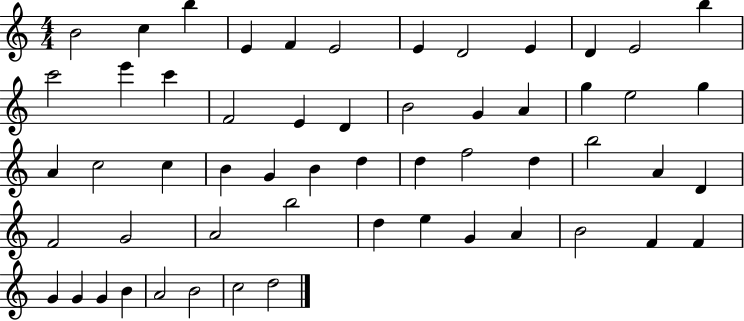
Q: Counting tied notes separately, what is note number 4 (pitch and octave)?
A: E4